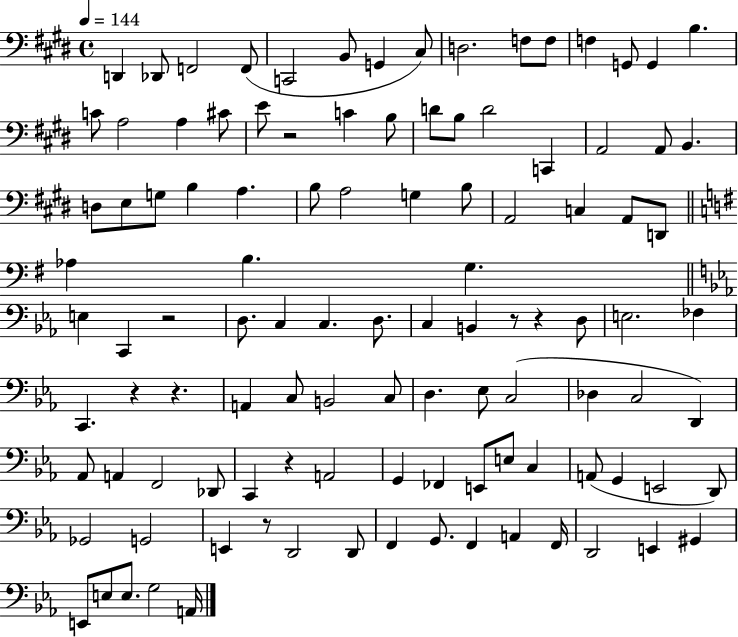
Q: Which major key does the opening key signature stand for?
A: E major